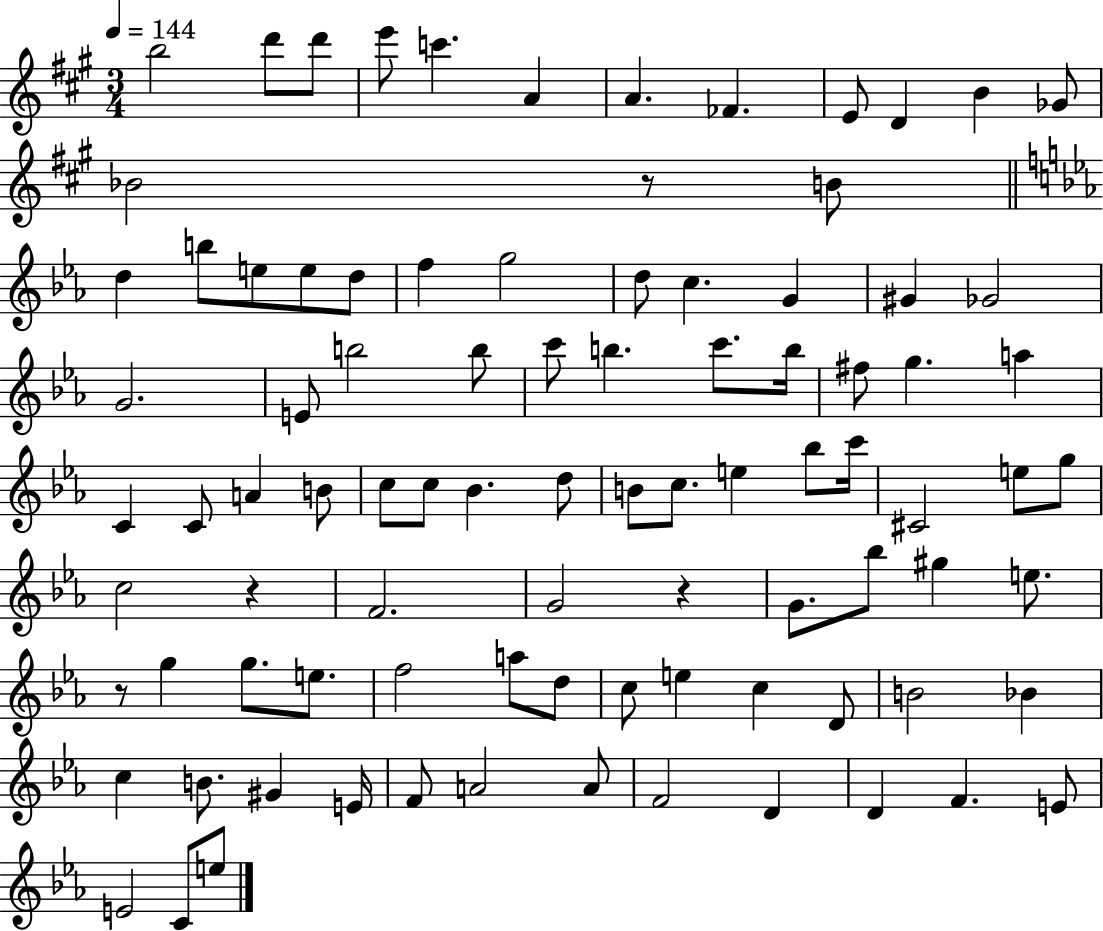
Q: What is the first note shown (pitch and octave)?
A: B5